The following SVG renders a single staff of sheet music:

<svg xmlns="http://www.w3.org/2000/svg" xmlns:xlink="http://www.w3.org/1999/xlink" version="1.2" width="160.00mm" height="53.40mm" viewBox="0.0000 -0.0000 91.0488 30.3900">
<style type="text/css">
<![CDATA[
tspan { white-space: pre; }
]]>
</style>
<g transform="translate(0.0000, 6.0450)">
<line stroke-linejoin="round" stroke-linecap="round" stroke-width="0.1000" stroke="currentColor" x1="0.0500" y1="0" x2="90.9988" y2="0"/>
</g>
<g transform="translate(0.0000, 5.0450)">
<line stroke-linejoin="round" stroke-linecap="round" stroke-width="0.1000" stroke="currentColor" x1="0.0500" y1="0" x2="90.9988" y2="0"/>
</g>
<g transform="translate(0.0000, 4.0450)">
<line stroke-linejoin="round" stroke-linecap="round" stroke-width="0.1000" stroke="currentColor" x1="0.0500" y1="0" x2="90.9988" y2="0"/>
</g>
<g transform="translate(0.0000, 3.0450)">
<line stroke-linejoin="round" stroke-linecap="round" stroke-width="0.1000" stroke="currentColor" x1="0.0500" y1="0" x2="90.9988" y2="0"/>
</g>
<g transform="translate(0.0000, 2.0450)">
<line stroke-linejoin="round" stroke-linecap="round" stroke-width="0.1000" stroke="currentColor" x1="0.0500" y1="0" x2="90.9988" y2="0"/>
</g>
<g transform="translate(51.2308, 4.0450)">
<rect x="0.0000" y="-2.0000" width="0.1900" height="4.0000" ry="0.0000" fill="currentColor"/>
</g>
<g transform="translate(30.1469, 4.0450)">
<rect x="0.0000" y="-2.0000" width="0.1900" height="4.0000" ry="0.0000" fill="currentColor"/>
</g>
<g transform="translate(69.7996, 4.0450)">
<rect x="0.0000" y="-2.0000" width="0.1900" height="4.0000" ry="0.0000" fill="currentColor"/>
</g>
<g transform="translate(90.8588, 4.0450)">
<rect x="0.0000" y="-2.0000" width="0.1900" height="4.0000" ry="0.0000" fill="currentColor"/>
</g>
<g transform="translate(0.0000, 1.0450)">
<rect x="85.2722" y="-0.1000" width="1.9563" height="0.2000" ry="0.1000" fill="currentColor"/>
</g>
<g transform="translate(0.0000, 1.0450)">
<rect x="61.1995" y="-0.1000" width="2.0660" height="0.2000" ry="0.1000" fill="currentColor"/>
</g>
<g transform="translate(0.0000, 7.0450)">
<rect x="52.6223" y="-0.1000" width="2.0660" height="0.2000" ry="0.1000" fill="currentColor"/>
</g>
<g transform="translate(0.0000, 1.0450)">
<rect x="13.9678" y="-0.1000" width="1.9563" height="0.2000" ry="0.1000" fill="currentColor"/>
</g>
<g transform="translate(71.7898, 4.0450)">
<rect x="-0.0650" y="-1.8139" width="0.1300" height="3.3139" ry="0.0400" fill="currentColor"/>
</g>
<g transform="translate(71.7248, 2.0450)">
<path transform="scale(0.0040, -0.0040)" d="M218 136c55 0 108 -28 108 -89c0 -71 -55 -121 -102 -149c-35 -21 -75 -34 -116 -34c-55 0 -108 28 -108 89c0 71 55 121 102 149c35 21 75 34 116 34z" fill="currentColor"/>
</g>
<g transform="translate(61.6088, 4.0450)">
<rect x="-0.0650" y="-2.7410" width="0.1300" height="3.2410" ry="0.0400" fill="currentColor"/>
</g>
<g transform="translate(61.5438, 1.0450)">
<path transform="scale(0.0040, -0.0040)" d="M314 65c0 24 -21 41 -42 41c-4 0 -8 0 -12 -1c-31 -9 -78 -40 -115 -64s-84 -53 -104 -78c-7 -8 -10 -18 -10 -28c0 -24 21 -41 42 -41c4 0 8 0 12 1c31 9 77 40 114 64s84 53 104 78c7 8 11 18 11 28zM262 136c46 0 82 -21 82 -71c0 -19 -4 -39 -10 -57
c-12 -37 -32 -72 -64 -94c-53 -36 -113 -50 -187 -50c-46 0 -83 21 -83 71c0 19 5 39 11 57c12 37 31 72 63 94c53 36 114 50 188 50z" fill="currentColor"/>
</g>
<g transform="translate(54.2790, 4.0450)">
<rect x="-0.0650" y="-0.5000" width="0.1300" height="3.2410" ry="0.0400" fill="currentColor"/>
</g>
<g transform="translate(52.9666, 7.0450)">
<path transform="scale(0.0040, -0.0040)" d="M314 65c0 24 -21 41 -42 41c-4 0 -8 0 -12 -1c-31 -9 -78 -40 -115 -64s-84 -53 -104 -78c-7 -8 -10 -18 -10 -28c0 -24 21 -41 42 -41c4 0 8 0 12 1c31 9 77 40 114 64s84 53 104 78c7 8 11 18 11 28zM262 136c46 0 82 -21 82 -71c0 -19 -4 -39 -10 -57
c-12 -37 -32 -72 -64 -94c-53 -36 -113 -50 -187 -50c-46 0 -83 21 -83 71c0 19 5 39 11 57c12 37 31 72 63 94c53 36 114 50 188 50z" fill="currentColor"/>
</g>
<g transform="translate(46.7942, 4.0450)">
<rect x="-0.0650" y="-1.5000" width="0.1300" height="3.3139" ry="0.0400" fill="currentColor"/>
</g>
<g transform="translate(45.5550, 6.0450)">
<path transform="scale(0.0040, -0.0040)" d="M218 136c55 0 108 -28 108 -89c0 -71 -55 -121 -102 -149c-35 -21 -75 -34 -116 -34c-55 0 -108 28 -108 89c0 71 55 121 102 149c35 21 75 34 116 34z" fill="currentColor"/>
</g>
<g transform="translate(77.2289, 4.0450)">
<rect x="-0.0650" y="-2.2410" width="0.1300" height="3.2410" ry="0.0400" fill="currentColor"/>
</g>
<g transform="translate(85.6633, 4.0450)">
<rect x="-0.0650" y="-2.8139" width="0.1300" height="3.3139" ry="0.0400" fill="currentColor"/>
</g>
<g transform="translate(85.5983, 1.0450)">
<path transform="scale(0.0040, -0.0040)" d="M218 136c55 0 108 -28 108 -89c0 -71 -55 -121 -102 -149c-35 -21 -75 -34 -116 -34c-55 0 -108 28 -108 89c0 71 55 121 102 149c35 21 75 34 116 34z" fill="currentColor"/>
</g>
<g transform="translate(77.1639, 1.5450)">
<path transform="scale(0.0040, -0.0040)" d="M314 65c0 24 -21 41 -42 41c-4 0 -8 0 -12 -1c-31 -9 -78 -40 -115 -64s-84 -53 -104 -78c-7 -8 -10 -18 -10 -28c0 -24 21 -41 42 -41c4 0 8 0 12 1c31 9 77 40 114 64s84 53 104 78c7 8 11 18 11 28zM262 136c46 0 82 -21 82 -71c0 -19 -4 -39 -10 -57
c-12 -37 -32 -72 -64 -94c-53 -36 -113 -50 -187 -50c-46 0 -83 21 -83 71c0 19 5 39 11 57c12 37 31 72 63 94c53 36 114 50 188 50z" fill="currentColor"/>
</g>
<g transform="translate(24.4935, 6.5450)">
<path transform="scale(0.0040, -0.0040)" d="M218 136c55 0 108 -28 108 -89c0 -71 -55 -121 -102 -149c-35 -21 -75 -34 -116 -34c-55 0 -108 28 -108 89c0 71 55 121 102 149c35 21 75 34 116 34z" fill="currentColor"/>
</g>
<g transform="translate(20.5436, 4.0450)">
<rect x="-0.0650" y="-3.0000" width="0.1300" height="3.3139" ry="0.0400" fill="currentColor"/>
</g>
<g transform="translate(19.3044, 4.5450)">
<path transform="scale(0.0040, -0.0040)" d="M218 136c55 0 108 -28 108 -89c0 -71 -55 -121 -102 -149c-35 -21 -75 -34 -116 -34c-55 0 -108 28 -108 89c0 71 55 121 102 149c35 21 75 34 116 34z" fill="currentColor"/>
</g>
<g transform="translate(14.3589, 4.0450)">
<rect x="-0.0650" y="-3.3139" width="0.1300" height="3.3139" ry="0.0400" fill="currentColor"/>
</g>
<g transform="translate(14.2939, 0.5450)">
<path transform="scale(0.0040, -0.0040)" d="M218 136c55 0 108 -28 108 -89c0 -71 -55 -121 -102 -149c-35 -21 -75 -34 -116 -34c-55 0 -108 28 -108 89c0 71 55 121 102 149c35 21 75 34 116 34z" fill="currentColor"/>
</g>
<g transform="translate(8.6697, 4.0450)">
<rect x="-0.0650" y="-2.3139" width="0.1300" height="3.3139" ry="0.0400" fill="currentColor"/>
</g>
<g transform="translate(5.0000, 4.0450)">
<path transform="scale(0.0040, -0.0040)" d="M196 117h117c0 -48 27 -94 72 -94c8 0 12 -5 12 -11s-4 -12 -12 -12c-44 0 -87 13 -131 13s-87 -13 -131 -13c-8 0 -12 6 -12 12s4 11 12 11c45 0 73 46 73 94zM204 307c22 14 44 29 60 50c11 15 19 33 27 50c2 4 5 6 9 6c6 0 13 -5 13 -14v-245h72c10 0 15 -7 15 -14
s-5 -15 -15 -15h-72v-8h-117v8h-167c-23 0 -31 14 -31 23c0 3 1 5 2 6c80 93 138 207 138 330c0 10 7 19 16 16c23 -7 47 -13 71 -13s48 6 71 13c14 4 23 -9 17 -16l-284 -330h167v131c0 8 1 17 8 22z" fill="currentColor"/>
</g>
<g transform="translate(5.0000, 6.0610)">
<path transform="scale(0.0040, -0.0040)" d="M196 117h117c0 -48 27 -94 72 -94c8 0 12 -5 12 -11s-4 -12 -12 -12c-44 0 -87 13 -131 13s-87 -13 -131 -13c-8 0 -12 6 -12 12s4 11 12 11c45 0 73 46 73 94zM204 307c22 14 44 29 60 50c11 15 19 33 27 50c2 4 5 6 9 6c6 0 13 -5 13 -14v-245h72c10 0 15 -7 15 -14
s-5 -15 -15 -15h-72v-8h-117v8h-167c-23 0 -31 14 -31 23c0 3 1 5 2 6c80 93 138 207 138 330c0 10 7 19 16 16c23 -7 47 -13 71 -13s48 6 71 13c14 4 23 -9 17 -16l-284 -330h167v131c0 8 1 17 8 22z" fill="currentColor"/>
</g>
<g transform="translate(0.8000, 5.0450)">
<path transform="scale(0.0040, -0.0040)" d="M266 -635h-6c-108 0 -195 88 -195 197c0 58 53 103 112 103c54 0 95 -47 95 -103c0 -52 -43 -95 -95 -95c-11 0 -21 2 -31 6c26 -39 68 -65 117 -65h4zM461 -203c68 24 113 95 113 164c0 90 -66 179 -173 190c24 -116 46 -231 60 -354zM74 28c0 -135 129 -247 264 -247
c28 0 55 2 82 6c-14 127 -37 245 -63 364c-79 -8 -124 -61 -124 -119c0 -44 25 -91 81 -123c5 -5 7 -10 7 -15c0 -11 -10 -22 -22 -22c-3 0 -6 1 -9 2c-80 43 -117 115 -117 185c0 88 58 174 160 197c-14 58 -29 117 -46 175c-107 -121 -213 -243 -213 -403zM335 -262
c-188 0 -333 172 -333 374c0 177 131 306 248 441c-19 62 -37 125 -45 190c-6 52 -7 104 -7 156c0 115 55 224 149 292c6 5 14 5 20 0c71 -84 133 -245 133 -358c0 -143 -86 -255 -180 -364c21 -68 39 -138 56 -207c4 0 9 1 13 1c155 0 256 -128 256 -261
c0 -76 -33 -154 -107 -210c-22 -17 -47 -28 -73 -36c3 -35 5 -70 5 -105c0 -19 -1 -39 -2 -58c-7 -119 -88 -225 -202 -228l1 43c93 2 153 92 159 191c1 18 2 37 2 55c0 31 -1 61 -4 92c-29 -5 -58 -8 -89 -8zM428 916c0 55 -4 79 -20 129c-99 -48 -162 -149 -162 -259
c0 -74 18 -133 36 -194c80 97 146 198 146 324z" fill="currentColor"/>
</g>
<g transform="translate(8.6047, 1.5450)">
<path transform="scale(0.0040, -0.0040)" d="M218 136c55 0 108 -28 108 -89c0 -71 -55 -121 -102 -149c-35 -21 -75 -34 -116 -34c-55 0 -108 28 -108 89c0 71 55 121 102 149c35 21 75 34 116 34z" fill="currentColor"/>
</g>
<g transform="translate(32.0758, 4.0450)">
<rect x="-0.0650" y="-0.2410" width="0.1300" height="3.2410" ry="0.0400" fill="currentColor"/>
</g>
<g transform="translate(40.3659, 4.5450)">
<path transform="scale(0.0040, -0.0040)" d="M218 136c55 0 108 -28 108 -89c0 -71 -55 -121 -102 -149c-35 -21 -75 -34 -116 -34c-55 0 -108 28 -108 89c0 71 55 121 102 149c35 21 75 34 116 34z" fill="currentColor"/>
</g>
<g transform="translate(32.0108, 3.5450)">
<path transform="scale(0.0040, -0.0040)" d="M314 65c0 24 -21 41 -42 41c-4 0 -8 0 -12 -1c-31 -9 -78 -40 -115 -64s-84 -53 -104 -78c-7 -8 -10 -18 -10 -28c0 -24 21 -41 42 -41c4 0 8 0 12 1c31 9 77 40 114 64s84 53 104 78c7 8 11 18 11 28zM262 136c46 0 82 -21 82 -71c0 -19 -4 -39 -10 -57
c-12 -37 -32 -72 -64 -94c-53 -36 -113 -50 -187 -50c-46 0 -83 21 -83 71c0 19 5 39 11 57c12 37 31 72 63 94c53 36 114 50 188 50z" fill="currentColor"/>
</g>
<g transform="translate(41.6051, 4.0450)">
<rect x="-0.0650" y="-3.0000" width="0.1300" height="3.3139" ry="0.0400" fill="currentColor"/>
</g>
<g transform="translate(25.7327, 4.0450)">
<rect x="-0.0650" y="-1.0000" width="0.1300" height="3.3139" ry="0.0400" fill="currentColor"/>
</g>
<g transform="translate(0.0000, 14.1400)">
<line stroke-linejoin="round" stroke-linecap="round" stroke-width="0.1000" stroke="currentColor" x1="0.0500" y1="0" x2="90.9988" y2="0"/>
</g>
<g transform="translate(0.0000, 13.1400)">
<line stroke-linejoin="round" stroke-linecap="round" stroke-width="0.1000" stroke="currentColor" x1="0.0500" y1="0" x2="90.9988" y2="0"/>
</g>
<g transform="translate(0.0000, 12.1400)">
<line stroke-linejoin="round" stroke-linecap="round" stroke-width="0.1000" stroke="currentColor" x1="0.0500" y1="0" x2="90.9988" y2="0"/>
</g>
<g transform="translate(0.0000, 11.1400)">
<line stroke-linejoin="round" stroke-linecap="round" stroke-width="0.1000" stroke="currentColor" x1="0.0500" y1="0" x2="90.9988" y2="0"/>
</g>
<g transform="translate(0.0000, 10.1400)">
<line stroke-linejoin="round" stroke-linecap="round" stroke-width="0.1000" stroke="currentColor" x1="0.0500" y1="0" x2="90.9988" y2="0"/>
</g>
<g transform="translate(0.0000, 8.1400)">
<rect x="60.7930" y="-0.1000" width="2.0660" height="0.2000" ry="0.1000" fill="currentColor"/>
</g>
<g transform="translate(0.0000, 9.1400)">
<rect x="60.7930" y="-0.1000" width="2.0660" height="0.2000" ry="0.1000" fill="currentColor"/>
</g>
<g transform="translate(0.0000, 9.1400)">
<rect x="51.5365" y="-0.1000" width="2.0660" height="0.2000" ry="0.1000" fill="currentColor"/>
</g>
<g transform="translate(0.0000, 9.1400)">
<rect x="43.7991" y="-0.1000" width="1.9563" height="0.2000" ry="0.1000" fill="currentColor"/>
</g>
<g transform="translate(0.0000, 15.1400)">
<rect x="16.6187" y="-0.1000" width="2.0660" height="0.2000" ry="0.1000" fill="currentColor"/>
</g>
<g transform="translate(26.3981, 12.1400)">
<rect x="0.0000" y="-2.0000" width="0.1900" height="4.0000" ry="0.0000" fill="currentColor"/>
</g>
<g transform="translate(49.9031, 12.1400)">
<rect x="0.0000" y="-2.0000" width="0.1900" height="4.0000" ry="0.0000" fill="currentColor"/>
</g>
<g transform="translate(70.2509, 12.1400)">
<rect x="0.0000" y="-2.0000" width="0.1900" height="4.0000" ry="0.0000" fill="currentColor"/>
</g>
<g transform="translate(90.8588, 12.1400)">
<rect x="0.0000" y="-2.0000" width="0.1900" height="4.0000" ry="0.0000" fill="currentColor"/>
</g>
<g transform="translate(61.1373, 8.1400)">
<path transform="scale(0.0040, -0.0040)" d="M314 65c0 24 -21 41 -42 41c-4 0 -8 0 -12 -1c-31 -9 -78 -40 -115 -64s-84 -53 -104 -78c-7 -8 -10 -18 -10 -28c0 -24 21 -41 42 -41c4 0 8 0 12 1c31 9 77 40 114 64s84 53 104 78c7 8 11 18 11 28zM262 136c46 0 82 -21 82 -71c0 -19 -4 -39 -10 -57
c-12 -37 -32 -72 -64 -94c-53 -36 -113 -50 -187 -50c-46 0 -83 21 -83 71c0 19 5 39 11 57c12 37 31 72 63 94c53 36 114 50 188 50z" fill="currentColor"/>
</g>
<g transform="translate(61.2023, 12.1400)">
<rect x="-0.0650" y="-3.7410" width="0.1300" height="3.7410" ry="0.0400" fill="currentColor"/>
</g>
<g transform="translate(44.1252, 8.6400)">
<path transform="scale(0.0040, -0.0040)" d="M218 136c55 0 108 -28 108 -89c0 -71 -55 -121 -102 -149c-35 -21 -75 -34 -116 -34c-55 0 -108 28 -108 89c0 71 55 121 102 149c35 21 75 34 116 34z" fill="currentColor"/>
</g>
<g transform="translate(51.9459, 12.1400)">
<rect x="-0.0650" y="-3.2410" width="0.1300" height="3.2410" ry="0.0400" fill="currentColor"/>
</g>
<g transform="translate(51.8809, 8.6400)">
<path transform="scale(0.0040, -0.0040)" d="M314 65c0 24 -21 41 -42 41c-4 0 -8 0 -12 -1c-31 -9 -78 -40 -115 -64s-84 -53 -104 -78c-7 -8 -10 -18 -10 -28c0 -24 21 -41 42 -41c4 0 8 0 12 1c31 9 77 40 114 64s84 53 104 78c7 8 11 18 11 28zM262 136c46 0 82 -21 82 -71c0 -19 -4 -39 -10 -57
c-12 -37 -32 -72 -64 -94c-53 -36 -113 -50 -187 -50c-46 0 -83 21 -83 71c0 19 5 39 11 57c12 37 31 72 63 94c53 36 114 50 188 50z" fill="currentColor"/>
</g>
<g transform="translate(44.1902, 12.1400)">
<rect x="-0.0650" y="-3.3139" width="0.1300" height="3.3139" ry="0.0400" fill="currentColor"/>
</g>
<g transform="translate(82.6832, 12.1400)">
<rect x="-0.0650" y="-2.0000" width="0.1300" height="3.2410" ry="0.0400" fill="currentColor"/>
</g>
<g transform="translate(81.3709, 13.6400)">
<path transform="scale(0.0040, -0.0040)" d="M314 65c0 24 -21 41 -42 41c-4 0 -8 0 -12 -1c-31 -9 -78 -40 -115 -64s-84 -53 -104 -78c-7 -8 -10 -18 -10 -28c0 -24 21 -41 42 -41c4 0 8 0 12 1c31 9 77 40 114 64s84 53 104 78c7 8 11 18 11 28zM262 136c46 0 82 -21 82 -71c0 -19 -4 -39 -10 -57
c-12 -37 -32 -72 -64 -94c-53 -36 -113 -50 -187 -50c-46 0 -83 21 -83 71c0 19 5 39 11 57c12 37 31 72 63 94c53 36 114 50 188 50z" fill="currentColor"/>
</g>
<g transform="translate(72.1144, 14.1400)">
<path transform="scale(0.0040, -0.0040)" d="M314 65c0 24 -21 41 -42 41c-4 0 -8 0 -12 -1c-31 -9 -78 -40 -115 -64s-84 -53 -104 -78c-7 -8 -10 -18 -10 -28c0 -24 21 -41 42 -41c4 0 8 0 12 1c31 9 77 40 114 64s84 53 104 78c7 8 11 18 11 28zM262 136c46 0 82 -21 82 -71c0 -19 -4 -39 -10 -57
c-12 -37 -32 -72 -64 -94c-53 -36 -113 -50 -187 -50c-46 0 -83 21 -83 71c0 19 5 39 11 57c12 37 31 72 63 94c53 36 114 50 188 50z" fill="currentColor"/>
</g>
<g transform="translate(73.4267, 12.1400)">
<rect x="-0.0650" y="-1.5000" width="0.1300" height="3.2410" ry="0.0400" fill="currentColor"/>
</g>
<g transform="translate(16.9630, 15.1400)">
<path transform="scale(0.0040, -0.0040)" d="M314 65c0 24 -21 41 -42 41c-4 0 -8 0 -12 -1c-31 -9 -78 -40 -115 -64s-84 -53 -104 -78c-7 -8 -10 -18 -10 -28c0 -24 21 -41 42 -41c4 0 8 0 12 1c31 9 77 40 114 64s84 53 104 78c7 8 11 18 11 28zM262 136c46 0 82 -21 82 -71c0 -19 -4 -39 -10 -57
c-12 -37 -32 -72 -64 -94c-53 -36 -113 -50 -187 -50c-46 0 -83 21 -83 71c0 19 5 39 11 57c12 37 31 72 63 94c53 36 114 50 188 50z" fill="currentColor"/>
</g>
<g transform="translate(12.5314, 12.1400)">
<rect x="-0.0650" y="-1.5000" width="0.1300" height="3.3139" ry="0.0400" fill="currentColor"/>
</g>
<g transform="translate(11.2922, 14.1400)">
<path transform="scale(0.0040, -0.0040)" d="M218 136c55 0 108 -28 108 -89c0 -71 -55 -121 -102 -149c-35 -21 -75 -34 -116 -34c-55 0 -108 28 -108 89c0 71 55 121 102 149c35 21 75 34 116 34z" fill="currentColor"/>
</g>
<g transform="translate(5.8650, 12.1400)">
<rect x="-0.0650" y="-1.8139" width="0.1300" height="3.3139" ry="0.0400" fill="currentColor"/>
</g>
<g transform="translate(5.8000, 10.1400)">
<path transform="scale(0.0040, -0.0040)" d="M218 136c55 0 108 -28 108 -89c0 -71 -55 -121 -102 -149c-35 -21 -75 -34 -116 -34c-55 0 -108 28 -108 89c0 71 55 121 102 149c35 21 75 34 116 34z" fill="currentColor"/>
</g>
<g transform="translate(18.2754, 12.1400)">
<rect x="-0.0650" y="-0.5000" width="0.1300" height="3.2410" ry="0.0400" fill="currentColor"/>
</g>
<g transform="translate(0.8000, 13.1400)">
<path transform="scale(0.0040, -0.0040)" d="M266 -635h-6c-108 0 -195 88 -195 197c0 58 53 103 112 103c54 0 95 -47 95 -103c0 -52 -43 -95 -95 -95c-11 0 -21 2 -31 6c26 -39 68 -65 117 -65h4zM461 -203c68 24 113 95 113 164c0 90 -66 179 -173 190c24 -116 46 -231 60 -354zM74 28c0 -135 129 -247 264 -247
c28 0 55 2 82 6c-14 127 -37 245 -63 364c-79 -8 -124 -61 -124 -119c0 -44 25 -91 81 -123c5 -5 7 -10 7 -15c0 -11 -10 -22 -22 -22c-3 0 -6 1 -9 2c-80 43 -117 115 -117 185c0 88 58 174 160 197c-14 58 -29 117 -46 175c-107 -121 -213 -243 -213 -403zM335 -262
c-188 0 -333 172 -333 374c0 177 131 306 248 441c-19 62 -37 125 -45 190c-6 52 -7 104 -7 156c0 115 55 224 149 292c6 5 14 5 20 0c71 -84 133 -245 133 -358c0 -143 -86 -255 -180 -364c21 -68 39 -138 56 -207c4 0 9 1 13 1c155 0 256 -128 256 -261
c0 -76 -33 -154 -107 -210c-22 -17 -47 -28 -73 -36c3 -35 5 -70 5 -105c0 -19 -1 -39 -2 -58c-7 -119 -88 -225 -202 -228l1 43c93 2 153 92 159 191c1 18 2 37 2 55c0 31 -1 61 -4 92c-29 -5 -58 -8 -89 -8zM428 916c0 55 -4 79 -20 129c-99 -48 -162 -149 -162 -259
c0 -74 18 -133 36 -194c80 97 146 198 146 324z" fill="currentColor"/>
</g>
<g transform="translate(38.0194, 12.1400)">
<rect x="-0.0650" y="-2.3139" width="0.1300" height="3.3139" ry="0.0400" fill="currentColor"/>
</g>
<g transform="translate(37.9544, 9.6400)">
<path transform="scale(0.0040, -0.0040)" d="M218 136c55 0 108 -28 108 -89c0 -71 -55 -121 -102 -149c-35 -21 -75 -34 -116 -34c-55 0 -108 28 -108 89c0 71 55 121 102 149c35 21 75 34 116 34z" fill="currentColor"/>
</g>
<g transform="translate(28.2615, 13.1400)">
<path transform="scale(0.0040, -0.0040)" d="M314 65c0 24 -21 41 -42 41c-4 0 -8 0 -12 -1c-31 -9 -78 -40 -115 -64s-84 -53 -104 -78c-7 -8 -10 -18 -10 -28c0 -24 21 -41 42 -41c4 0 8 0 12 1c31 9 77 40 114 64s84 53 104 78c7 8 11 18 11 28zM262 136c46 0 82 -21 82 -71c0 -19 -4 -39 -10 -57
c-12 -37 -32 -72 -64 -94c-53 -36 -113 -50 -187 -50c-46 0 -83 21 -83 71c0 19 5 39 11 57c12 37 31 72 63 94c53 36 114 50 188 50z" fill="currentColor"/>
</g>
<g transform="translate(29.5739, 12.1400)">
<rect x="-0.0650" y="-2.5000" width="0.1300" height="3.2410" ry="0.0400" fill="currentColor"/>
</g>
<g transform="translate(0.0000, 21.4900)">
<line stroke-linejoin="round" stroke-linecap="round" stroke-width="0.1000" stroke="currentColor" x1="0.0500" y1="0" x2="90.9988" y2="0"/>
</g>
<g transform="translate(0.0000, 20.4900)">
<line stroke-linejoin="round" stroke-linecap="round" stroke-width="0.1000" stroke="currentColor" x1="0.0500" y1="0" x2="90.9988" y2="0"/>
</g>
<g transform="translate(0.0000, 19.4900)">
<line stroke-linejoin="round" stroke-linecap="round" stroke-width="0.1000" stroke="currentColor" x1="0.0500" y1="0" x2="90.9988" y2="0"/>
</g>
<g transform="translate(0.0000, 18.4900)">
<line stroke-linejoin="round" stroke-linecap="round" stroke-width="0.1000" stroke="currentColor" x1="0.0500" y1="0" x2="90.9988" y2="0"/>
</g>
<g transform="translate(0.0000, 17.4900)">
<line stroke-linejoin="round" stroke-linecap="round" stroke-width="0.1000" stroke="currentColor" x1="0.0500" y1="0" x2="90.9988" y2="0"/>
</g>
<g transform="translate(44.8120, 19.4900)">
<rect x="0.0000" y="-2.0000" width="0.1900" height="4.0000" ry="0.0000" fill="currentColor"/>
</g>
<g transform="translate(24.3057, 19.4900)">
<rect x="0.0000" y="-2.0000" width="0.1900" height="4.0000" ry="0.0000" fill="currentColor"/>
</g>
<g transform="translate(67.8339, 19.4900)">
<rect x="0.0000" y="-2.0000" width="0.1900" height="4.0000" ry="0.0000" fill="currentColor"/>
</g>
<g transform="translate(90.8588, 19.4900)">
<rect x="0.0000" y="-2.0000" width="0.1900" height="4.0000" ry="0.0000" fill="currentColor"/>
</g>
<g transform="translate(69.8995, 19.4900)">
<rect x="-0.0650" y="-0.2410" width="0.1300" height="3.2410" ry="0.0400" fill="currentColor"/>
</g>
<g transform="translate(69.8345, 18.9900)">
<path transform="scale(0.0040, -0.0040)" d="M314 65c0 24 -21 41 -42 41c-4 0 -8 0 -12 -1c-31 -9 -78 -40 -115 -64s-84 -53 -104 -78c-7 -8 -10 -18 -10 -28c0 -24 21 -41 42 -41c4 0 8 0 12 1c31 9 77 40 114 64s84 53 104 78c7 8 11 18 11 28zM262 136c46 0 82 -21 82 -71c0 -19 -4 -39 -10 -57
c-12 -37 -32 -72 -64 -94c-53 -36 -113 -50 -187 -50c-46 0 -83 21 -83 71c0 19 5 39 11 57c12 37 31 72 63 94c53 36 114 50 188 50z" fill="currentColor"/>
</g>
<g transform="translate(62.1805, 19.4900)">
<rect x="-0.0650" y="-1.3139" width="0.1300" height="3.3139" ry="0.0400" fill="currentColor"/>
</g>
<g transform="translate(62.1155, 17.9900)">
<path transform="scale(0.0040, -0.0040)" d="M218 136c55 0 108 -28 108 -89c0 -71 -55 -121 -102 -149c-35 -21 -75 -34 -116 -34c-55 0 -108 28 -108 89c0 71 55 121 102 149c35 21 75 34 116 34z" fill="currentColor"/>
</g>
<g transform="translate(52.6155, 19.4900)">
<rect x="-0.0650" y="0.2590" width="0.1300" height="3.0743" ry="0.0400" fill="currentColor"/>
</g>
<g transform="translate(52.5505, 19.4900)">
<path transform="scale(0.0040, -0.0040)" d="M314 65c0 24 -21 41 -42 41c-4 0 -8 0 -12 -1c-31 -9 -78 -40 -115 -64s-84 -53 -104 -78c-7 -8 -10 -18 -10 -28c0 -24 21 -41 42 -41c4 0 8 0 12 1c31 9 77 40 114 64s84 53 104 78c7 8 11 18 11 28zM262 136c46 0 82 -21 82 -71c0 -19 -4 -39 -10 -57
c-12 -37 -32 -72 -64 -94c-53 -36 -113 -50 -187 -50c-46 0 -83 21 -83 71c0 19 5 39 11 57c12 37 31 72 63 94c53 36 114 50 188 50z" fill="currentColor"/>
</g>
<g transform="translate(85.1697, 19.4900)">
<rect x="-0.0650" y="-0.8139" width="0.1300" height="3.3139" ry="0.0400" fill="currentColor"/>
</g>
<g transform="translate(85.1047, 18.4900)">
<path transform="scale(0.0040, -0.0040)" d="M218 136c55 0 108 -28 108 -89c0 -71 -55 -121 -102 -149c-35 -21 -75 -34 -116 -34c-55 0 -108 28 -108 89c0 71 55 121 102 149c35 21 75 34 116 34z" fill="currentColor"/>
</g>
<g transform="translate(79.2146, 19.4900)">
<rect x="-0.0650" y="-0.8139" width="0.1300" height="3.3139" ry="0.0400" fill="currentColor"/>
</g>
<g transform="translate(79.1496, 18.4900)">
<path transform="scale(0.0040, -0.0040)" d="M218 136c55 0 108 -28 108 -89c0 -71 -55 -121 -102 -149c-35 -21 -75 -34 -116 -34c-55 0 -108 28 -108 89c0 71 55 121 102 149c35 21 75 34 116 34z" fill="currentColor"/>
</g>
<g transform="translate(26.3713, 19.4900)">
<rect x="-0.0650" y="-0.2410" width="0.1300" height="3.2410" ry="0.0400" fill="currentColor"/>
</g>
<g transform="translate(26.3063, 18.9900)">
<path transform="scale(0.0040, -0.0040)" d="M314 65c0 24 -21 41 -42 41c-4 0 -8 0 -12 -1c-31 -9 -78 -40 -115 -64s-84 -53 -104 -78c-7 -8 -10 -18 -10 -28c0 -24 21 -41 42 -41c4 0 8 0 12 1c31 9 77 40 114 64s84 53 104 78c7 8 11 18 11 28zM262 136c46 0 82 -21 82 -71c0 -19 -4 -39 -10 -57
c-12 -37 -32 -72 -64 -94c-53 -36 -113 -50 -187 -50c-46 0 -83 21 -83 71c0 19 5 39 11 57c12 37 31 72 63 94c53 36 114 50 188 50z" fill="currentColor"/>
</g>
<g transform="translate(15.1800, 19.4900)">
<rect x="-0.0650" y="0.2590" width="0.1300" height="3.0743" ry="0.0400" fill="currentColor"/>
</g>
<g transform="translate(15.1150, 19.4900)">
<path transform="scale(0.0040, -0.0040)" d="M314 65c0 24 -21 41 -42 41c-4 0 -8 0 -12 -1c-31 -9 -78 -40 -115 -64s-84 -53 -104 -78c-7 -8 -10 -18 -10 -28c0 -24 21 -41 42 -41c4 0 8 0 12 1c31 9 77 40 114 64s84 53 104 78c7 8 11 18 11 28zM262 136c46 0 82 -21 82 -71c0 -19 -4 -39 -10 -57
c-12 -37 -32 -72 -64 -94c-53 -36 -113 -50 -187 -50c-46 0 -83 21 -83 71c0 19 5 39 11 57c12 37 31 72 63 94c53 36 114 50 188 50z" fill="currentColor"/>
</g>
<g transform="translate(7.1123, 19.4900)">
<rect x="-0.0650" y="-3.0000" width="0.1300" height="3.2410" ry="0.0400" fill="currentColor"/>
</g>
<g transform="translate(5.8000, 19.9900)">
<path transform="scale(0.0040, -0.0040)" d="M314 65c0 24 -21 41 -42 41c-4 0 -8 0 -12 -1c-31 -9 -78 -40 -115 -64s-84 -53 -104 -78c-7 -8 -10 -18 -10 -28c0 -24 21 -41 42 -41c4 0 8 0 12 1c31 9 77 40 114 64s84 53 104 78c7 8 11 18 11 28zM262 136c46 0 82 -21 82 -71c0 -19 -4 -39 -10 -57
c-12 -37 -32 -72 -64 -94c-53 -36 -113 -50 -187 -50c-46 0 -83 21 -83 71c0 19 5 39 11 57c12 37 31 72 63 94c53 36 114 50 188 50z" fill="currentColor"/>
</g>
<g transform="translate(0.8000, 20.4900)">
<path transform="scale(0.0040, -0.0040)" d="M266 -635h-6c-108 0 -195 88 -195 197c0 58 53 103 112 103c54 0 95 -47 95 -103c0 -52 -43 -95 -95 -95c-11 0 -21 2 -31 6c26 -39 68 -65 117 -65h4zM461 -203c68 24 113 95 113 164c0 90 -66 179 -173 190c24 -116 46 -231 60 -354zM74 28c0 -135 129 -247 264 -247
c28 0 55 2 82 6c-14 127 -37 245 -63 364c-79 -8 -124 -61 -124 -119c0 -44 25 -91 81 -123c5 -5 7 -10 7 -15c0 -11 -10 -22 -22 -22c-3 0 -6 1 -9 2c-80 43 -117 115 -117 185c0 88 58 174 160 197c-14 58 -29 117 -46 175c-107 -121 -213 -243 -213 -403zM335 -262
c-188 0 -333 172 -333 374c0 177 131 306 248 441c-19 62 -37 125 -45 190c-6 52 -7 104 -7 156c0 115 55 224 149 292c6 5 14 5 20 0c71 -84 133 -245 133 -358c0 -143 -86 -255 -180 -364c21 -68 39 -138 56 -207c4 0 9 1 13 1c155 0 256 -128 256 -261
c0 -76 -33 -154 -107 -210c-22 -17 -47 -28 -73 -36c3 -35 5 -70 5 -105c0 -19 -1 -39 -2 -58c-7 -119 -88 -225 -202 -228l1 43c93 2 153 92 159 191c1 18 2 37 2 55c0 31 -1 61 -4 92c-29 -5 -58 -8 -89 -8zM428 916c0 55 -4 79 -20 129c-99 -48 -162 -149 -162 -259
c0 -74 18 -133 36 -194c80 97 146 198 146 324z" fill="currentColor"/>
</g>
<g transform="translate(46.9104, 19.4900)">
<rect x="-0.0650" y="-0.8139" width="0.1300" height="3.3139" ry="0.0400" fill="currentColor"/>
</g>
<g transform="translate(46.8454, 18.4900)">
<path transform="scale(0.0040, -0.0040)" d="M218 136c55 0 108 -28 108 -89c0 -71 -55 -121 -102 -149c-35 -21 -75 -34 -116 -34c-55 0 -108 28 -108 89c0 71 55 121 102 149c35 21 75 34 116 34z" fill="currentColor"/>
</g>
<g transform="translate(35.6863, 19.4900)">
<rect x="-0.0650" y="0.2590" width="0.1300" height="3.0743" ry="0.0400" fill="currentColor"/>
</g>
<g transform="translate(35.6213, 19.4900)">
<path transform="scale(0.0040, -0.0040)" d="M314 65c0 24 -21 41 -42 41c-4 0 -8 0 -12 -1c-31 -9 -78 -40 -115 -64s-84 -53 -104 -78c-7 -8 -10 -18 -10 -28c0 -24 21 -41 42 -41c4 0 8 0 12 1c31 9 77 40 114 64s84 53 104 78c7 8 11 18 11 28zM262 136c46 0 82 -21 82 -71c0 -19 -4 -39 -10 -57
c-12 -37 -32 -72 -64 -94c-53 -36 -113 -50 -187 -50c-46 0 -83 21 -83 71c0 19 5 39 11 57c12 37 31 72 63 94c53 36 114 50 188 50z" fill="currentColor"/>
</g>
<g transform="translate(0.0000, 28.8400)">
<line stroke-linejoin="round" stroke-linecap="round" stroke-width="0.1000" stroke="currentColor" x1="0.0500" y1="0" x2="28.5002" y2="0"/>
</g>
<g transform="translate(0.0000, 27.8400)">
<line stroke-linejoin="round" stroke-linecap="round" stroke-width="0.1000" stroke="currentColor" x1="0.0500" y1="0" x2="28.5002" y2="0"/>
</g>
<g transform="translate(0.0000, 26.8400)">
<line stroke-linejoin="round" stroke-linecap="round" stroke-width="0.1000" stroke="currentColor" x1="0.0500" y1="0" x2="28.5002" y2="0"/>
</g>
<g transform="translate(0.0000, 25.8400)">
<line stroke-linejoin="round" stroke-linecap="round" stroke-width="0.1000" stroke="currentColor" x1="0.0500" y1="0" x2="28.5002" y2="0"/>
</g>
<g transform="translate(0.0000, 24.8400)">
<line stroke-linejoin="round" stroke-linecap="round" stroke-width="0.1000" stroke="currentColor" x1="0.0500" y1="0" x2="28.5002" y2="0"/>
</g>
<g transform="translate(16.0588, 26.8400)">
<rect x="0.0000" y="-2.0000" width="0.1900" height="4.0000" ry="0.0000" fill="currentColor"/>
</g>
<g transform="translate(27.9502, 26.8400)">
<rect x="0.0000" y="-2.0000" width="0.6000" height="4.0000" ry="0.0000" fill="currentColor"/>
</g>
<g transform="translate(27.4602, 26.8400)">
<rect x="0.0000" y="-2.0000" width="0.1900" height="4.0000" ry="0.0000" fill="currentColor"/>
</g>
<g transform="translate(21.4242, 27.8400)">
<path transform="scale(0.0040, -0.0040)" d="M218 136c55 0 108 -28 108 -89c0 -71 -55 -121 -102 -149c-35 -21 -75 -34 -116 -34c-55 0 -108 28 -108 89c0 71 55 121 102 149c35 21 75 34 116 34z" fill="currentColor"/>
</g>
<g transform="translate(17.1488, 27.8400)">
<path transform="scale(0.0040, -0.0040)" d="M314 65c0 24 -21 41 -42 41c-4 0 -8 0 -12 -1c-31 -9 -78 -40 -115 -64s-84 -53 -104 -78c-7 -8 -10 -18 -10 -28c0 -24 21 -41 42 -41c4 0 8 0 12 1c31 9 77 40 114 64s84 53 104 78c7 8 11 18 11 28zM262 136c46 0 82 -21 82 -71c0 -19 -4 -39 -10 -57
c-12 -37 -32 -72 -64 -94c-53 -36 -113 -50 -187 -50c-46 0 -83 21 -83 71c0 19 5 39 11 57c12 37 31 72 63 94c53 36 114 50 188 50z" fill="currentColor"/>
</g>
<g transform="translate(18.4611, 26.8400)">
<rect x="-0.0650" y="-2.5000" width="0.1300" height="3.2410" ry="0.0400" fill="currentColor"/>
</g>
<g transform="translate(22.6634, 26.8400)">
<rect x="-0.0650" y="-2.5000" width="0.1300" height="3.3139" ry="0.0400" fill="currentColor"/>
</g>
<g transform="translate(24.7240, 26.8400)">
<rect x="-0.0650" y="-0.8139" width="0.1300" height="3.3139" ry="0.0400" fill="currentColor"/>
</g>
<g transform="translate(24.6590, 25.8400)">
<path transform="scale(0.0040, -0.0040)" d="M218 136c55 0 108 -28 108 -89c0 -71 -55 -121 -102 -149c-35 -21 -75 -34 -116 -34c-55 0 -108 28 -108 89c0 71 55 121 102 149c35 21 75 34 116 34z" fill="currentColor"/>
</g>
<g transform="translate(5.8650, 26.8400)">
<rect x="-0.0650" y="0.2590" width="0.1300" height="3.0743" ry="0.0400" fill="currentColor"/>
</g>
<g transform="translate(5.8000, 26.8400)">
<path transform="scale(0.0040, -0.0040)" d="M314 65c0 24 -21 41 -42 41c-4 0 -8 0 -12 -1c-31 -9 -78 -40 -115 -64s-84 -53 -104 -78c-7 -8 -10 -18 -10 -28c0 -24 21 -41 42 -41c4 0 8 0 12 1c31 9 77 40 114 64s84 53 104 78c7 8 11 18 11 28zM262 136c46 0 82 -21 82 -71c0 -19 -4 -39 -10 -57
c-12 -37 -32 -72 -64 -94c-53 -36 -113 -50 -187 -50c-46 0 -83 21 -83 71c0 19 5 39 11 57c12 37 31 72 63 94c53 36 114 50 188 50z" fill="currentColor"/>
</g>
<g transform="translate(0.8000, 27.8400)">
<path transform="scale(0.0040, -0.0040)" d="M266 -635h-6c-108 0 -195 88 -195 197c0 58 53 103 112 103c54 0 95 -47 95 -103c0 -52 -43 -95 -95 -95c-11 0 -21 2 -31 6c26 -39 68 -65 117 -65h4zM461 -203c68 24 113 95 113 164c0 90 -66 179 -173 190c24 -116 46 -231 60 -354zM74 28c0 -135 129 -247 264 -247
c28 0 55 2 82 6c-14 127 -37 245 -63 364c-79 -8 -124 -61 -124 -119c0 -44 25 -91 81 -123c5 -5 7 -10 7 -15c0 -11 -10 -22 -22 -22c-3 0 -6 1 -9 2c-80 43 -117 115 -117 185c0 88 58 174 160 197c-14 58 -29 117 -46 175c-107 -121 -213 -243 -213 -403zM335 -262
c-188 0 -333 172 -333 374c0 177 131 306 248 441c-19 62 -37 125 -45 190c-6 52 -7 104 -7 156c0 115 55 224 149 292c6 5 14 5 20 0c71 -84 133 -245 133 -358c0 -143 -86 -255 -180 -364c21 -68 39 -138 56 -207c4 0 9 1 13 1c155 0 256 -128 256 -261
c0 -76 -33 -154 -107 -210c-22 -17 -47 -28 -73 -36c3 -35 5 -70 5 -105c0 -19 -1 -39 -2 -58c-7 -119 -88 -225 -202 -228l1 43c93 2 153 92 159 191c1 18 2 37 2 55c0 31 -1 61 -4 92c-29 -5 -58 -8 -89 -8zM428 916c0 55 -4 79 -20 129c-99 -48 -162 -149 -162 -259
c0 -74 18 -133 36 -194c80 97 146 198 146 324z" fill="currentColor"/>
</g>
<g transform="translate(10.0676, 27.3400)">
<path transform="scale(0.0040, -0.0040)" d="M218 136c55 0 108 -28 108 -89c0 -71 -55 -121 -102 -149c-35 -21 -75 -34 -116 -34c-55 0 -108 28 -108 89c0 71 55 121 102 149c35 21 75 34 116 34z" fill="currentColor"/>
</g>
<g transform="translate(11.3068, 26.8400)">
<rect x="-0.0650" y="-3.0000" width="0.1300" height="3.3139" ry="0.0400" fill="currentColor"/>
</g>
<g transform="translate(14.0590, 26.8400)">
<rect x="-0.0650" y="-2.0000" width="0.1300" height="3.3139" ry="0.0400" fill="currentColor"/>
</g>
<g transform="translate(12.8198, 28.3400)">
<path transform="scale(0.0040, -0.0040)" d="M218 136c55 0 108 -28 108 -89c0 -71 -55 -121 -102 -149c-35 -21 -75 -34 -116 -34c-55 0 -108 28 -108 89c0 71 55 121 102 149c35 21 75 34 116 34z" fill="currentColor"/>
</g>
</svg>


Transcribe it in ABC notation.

X:1
T:
M:4/4
L:1/8
K:C
g2 b2 A2 D2 | c4 A2 E2 | C4 a4 | f2 g4 a2 |
f2 E2 C4 | G4 g2 b2 | b4 c'4 | E4 F4 |
A4 B4 | c4 B4 | d2 B4 e2 | c4 d2 d2 |
B4 A2 F2 | G4 G2 d2 |]